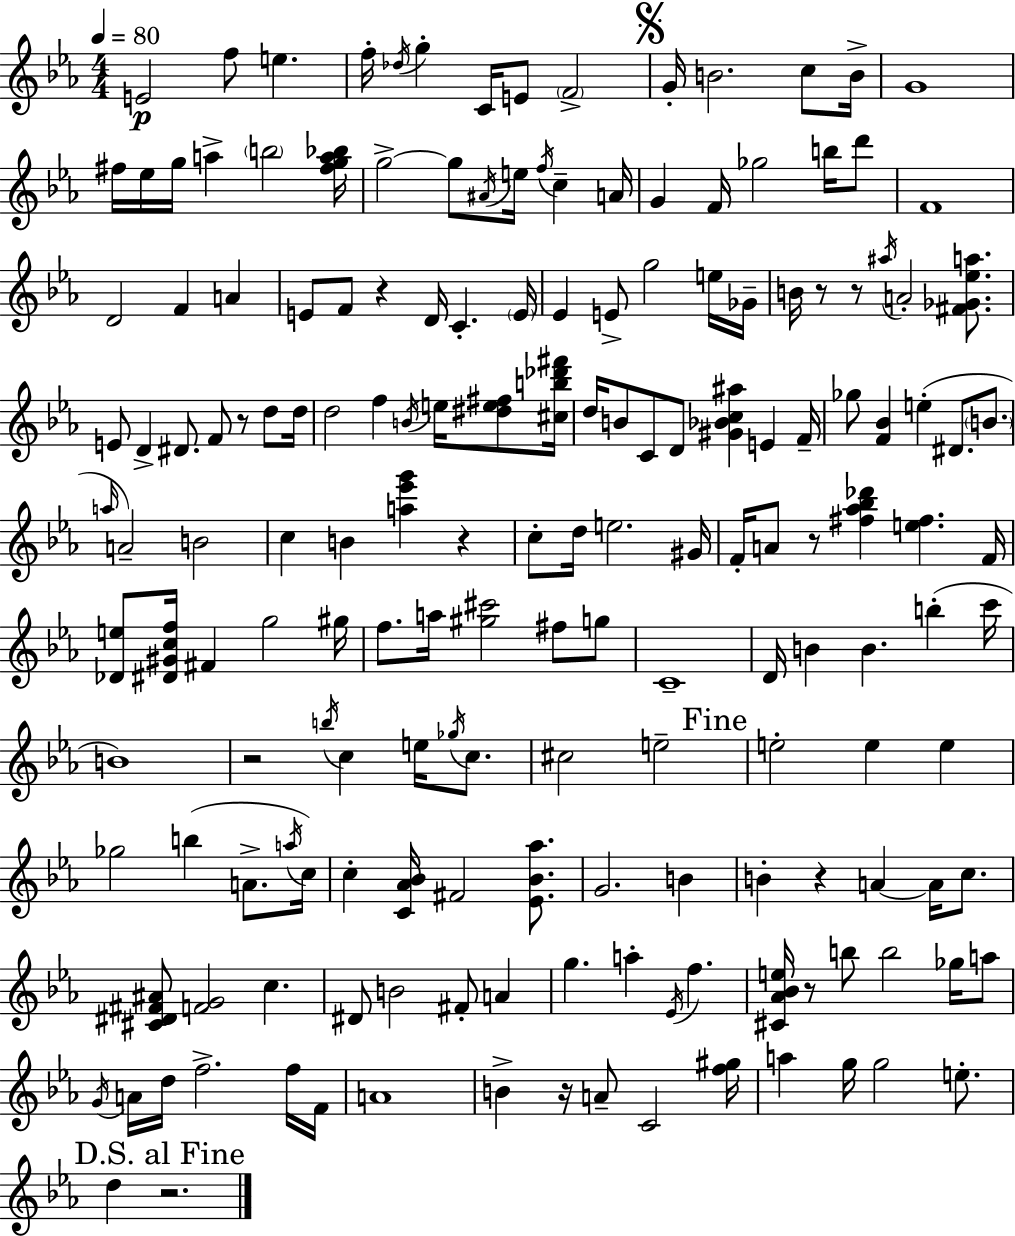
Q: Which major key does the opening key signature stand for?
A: Eb major